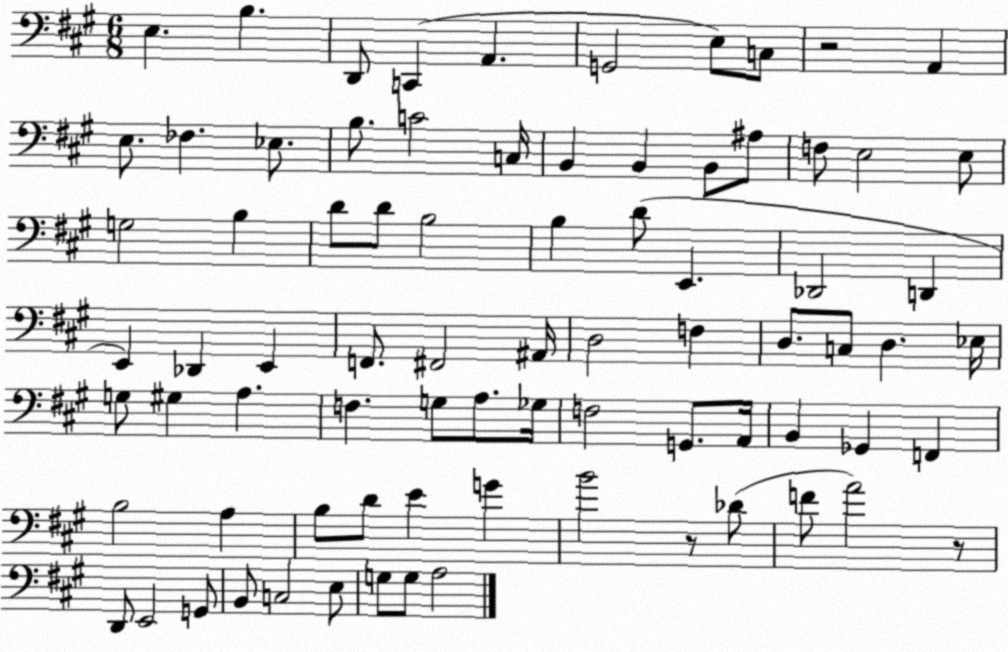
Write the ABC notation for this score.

X:1
T:
M:6/8
L:1/8
K:A clef=bass
E,3 B,3 | D,, (=C,,2 A,,3 | =G,,4 E,) =C, | z4 A,,2 |
E,3/2 _F,3 _E,3/2 | B,3/2 =C4 =C,/2 | B,,2 B,,2 B,, ^A, | =F, E,4 E, |
=G,4 B,2 | D D B,4 | B,2 (D E,,3 | _D,,4 =D,,2 |
E,,2) _D,,2 E,,2 | =F,,3/2 ^F,,4 ^A,,/2 | D,4 =F,2 | D,3/2 =C, D,3 _E,/2 |
=G, ^G,2 A,3 | =F,3 =G, A,3/2 _G,/2 | =F,4 =G,,3/2 A,,/2 | B,,2 _G,,2 =F,,2 |
B,4 A,2 | B, D E2 =G2 | B4 z (_D | =F A4) z |
D,, E,,4 =G,, | B,, =C,4 E, | =G, =G, A,4 |]